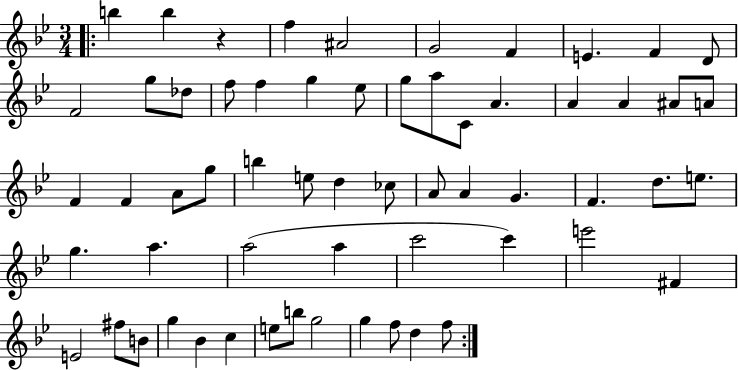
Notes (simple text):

B5/q B5/q R/q F5/q A#4/h G4/h F4/q E4/q. F4/q D4/e F4/h G5/e Db5/e F5/e F5/q G5/q Eb5/e G5/e A5/e C4/e A4/q. A4/q A4/q A#4/e A4/e F4/q F4/q A4/e G5/e B5/q E5/e D5/q Cb5/e A4/e A4/q G4/q. F4/q. D5/e. E5/e. G5/q. A5/q. A5/h A5/q C6/h C6/q E6/h F#4/q E4/h F#5/e B4/e G5/q Bb4/q C5/q E5/e B5/e G5/h G5/q F5/e D5/q F5/e